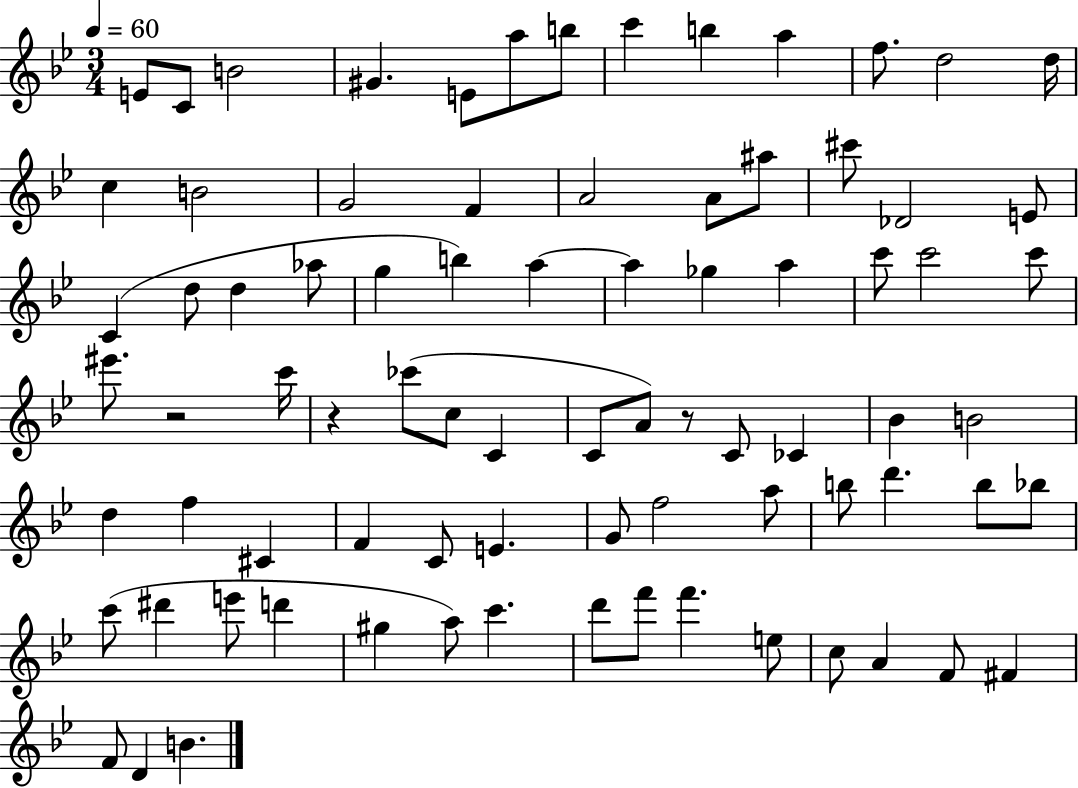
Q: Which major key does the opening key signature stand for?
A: Bb major